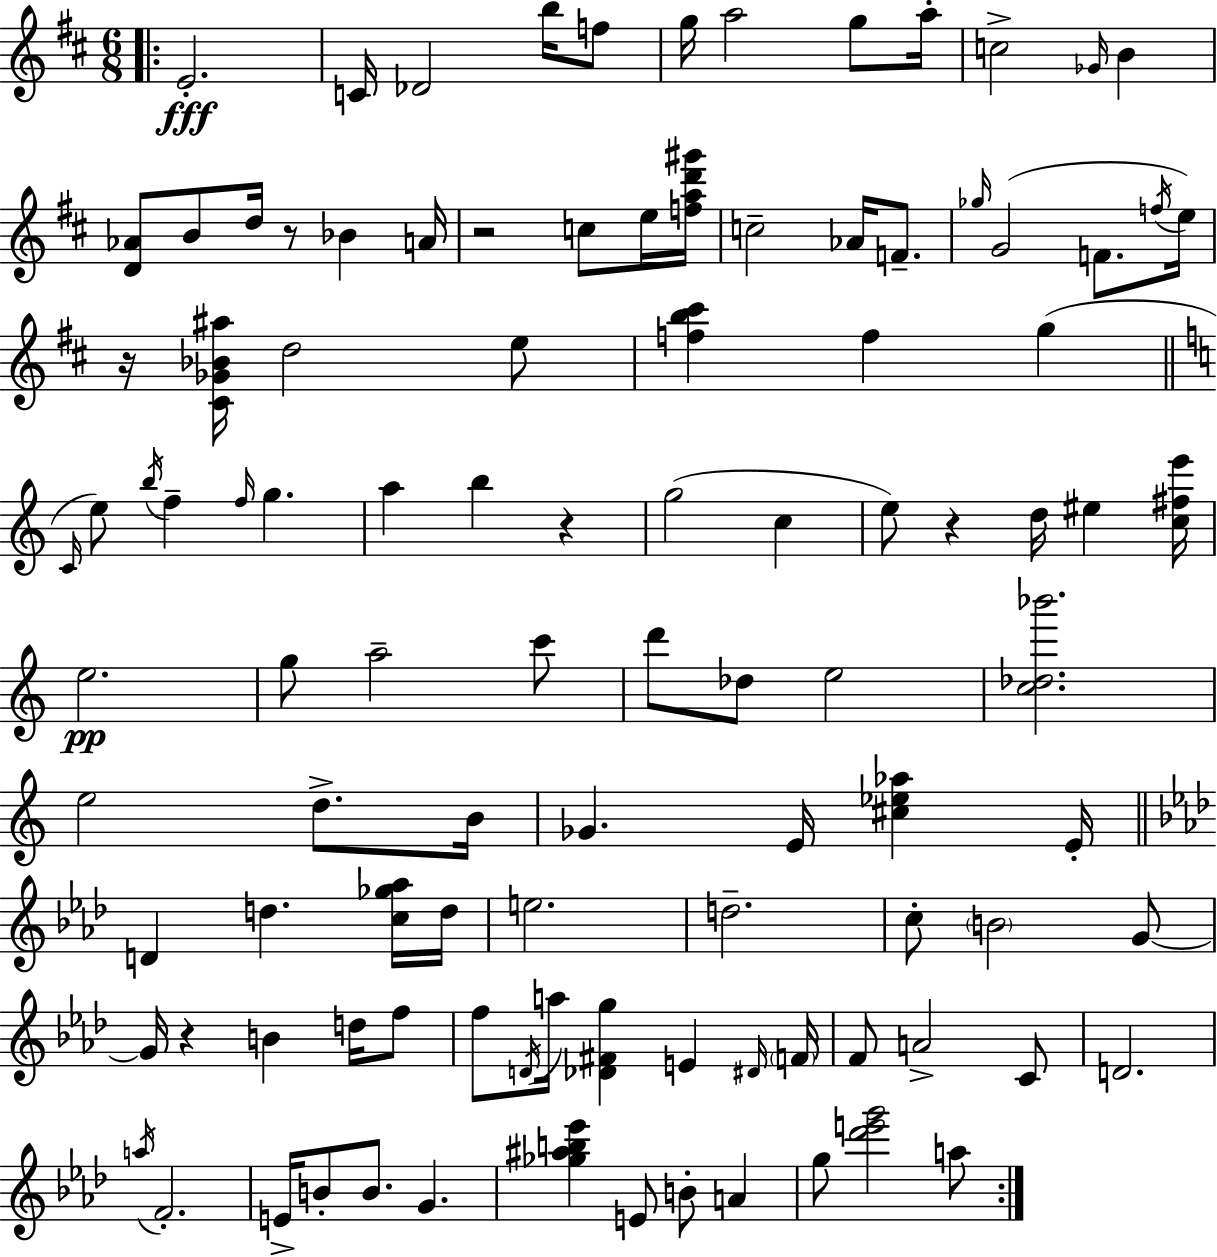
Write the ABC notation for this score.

X:1
T:
M:6/8
L:1/8
K:D
|: !fff!.E6 | =C/2 _D4 b/2 =f | g/2 a4 g .a/2 | !accent!=c4 {_G/2} B2 |
[D_A] B d/2 z _B2 =A/2 | z4 =c e/2 [=fad'^g']/2 | !tenuto!=c4 _A/2 !tenuto!=F3/2 | {_g/2} (=G4 =F3/2 {/=f/2} e/2) |
z/2 [C_G_B^a]/2 d4 e | [=fbc']2 =f2 (g2 ||
K:C
{C/2} e) {/b/2} !tenuto!f2 {f/2} g3 | a2 b2 z2 | (g4 c2 | e) z2 d/2 ^e2 [c^f=e']/2 |
!pp!e6 | g !tenuto!a4 c' | d' _d e4 | [c_d_b']6 |
e4 !accent!d3/2 B/2 | _G3 E/2 [^c_e_a]2 .=E/2 ||
K:Fm
=D2 =d3 [c_ga]/2 =d/2 | =e6 | !tenuto!=d6 | .c =B4 G- |
G/2 z2 =B2 =d/2 f | f {/=D/2} =a/2 [_D^Fg]2 =E2 {^D/2} =F/2 | F !accent!=A4 C | =D6 |
{/=a/2} .F6 | !accent!=E/2 .=B =B3/2 G3 | [_g^a=be']2 =E .=B =A2 | g [d'=e'g']4 =a :|